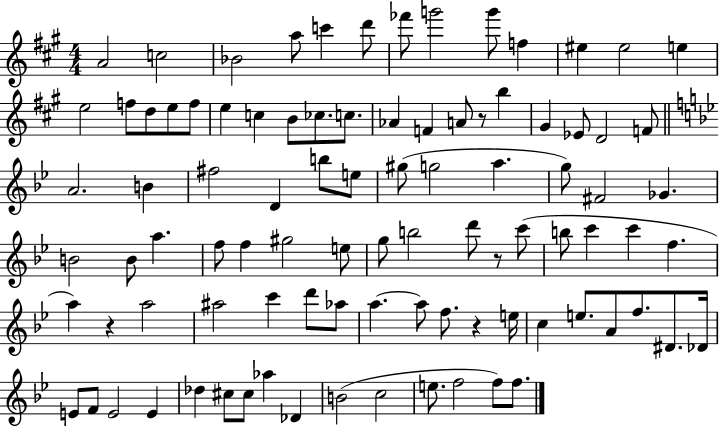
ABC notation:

X:1
T:
M:4/4
L:1/8
K:A
A4 =c4 | _B4 a =c'2 d' | _f' =g'4 =g' =f2 | ^e2 ^e4 =e2 |
e4 =f d e =f | e2 =c2 B _c3/2 =c3/2 | _A2 =F2 =A z b2 | G2 _E D4 =F ||
K:Gm
A6 =B2 | ^f4 D2 =b =e | (^g =g4 a3 | g) ^F4 _G3 |
=B4 =B a3 | f f2 ^g4 =e | g =b4 d' z (c' | =b c'2 c'2 f3 |
a2) z2 a4 | ^a4 c'2 d' _a | a3- a f3/2 z2 =e/2 | c2 =e3/2 A f3/2 ^D3/2 _D/2 |
=E F =E4 =E2 | _d2 ^c ^c _a2 _D2 | (=B4 c4 | =e3/2 f4 f) f3/2 |]